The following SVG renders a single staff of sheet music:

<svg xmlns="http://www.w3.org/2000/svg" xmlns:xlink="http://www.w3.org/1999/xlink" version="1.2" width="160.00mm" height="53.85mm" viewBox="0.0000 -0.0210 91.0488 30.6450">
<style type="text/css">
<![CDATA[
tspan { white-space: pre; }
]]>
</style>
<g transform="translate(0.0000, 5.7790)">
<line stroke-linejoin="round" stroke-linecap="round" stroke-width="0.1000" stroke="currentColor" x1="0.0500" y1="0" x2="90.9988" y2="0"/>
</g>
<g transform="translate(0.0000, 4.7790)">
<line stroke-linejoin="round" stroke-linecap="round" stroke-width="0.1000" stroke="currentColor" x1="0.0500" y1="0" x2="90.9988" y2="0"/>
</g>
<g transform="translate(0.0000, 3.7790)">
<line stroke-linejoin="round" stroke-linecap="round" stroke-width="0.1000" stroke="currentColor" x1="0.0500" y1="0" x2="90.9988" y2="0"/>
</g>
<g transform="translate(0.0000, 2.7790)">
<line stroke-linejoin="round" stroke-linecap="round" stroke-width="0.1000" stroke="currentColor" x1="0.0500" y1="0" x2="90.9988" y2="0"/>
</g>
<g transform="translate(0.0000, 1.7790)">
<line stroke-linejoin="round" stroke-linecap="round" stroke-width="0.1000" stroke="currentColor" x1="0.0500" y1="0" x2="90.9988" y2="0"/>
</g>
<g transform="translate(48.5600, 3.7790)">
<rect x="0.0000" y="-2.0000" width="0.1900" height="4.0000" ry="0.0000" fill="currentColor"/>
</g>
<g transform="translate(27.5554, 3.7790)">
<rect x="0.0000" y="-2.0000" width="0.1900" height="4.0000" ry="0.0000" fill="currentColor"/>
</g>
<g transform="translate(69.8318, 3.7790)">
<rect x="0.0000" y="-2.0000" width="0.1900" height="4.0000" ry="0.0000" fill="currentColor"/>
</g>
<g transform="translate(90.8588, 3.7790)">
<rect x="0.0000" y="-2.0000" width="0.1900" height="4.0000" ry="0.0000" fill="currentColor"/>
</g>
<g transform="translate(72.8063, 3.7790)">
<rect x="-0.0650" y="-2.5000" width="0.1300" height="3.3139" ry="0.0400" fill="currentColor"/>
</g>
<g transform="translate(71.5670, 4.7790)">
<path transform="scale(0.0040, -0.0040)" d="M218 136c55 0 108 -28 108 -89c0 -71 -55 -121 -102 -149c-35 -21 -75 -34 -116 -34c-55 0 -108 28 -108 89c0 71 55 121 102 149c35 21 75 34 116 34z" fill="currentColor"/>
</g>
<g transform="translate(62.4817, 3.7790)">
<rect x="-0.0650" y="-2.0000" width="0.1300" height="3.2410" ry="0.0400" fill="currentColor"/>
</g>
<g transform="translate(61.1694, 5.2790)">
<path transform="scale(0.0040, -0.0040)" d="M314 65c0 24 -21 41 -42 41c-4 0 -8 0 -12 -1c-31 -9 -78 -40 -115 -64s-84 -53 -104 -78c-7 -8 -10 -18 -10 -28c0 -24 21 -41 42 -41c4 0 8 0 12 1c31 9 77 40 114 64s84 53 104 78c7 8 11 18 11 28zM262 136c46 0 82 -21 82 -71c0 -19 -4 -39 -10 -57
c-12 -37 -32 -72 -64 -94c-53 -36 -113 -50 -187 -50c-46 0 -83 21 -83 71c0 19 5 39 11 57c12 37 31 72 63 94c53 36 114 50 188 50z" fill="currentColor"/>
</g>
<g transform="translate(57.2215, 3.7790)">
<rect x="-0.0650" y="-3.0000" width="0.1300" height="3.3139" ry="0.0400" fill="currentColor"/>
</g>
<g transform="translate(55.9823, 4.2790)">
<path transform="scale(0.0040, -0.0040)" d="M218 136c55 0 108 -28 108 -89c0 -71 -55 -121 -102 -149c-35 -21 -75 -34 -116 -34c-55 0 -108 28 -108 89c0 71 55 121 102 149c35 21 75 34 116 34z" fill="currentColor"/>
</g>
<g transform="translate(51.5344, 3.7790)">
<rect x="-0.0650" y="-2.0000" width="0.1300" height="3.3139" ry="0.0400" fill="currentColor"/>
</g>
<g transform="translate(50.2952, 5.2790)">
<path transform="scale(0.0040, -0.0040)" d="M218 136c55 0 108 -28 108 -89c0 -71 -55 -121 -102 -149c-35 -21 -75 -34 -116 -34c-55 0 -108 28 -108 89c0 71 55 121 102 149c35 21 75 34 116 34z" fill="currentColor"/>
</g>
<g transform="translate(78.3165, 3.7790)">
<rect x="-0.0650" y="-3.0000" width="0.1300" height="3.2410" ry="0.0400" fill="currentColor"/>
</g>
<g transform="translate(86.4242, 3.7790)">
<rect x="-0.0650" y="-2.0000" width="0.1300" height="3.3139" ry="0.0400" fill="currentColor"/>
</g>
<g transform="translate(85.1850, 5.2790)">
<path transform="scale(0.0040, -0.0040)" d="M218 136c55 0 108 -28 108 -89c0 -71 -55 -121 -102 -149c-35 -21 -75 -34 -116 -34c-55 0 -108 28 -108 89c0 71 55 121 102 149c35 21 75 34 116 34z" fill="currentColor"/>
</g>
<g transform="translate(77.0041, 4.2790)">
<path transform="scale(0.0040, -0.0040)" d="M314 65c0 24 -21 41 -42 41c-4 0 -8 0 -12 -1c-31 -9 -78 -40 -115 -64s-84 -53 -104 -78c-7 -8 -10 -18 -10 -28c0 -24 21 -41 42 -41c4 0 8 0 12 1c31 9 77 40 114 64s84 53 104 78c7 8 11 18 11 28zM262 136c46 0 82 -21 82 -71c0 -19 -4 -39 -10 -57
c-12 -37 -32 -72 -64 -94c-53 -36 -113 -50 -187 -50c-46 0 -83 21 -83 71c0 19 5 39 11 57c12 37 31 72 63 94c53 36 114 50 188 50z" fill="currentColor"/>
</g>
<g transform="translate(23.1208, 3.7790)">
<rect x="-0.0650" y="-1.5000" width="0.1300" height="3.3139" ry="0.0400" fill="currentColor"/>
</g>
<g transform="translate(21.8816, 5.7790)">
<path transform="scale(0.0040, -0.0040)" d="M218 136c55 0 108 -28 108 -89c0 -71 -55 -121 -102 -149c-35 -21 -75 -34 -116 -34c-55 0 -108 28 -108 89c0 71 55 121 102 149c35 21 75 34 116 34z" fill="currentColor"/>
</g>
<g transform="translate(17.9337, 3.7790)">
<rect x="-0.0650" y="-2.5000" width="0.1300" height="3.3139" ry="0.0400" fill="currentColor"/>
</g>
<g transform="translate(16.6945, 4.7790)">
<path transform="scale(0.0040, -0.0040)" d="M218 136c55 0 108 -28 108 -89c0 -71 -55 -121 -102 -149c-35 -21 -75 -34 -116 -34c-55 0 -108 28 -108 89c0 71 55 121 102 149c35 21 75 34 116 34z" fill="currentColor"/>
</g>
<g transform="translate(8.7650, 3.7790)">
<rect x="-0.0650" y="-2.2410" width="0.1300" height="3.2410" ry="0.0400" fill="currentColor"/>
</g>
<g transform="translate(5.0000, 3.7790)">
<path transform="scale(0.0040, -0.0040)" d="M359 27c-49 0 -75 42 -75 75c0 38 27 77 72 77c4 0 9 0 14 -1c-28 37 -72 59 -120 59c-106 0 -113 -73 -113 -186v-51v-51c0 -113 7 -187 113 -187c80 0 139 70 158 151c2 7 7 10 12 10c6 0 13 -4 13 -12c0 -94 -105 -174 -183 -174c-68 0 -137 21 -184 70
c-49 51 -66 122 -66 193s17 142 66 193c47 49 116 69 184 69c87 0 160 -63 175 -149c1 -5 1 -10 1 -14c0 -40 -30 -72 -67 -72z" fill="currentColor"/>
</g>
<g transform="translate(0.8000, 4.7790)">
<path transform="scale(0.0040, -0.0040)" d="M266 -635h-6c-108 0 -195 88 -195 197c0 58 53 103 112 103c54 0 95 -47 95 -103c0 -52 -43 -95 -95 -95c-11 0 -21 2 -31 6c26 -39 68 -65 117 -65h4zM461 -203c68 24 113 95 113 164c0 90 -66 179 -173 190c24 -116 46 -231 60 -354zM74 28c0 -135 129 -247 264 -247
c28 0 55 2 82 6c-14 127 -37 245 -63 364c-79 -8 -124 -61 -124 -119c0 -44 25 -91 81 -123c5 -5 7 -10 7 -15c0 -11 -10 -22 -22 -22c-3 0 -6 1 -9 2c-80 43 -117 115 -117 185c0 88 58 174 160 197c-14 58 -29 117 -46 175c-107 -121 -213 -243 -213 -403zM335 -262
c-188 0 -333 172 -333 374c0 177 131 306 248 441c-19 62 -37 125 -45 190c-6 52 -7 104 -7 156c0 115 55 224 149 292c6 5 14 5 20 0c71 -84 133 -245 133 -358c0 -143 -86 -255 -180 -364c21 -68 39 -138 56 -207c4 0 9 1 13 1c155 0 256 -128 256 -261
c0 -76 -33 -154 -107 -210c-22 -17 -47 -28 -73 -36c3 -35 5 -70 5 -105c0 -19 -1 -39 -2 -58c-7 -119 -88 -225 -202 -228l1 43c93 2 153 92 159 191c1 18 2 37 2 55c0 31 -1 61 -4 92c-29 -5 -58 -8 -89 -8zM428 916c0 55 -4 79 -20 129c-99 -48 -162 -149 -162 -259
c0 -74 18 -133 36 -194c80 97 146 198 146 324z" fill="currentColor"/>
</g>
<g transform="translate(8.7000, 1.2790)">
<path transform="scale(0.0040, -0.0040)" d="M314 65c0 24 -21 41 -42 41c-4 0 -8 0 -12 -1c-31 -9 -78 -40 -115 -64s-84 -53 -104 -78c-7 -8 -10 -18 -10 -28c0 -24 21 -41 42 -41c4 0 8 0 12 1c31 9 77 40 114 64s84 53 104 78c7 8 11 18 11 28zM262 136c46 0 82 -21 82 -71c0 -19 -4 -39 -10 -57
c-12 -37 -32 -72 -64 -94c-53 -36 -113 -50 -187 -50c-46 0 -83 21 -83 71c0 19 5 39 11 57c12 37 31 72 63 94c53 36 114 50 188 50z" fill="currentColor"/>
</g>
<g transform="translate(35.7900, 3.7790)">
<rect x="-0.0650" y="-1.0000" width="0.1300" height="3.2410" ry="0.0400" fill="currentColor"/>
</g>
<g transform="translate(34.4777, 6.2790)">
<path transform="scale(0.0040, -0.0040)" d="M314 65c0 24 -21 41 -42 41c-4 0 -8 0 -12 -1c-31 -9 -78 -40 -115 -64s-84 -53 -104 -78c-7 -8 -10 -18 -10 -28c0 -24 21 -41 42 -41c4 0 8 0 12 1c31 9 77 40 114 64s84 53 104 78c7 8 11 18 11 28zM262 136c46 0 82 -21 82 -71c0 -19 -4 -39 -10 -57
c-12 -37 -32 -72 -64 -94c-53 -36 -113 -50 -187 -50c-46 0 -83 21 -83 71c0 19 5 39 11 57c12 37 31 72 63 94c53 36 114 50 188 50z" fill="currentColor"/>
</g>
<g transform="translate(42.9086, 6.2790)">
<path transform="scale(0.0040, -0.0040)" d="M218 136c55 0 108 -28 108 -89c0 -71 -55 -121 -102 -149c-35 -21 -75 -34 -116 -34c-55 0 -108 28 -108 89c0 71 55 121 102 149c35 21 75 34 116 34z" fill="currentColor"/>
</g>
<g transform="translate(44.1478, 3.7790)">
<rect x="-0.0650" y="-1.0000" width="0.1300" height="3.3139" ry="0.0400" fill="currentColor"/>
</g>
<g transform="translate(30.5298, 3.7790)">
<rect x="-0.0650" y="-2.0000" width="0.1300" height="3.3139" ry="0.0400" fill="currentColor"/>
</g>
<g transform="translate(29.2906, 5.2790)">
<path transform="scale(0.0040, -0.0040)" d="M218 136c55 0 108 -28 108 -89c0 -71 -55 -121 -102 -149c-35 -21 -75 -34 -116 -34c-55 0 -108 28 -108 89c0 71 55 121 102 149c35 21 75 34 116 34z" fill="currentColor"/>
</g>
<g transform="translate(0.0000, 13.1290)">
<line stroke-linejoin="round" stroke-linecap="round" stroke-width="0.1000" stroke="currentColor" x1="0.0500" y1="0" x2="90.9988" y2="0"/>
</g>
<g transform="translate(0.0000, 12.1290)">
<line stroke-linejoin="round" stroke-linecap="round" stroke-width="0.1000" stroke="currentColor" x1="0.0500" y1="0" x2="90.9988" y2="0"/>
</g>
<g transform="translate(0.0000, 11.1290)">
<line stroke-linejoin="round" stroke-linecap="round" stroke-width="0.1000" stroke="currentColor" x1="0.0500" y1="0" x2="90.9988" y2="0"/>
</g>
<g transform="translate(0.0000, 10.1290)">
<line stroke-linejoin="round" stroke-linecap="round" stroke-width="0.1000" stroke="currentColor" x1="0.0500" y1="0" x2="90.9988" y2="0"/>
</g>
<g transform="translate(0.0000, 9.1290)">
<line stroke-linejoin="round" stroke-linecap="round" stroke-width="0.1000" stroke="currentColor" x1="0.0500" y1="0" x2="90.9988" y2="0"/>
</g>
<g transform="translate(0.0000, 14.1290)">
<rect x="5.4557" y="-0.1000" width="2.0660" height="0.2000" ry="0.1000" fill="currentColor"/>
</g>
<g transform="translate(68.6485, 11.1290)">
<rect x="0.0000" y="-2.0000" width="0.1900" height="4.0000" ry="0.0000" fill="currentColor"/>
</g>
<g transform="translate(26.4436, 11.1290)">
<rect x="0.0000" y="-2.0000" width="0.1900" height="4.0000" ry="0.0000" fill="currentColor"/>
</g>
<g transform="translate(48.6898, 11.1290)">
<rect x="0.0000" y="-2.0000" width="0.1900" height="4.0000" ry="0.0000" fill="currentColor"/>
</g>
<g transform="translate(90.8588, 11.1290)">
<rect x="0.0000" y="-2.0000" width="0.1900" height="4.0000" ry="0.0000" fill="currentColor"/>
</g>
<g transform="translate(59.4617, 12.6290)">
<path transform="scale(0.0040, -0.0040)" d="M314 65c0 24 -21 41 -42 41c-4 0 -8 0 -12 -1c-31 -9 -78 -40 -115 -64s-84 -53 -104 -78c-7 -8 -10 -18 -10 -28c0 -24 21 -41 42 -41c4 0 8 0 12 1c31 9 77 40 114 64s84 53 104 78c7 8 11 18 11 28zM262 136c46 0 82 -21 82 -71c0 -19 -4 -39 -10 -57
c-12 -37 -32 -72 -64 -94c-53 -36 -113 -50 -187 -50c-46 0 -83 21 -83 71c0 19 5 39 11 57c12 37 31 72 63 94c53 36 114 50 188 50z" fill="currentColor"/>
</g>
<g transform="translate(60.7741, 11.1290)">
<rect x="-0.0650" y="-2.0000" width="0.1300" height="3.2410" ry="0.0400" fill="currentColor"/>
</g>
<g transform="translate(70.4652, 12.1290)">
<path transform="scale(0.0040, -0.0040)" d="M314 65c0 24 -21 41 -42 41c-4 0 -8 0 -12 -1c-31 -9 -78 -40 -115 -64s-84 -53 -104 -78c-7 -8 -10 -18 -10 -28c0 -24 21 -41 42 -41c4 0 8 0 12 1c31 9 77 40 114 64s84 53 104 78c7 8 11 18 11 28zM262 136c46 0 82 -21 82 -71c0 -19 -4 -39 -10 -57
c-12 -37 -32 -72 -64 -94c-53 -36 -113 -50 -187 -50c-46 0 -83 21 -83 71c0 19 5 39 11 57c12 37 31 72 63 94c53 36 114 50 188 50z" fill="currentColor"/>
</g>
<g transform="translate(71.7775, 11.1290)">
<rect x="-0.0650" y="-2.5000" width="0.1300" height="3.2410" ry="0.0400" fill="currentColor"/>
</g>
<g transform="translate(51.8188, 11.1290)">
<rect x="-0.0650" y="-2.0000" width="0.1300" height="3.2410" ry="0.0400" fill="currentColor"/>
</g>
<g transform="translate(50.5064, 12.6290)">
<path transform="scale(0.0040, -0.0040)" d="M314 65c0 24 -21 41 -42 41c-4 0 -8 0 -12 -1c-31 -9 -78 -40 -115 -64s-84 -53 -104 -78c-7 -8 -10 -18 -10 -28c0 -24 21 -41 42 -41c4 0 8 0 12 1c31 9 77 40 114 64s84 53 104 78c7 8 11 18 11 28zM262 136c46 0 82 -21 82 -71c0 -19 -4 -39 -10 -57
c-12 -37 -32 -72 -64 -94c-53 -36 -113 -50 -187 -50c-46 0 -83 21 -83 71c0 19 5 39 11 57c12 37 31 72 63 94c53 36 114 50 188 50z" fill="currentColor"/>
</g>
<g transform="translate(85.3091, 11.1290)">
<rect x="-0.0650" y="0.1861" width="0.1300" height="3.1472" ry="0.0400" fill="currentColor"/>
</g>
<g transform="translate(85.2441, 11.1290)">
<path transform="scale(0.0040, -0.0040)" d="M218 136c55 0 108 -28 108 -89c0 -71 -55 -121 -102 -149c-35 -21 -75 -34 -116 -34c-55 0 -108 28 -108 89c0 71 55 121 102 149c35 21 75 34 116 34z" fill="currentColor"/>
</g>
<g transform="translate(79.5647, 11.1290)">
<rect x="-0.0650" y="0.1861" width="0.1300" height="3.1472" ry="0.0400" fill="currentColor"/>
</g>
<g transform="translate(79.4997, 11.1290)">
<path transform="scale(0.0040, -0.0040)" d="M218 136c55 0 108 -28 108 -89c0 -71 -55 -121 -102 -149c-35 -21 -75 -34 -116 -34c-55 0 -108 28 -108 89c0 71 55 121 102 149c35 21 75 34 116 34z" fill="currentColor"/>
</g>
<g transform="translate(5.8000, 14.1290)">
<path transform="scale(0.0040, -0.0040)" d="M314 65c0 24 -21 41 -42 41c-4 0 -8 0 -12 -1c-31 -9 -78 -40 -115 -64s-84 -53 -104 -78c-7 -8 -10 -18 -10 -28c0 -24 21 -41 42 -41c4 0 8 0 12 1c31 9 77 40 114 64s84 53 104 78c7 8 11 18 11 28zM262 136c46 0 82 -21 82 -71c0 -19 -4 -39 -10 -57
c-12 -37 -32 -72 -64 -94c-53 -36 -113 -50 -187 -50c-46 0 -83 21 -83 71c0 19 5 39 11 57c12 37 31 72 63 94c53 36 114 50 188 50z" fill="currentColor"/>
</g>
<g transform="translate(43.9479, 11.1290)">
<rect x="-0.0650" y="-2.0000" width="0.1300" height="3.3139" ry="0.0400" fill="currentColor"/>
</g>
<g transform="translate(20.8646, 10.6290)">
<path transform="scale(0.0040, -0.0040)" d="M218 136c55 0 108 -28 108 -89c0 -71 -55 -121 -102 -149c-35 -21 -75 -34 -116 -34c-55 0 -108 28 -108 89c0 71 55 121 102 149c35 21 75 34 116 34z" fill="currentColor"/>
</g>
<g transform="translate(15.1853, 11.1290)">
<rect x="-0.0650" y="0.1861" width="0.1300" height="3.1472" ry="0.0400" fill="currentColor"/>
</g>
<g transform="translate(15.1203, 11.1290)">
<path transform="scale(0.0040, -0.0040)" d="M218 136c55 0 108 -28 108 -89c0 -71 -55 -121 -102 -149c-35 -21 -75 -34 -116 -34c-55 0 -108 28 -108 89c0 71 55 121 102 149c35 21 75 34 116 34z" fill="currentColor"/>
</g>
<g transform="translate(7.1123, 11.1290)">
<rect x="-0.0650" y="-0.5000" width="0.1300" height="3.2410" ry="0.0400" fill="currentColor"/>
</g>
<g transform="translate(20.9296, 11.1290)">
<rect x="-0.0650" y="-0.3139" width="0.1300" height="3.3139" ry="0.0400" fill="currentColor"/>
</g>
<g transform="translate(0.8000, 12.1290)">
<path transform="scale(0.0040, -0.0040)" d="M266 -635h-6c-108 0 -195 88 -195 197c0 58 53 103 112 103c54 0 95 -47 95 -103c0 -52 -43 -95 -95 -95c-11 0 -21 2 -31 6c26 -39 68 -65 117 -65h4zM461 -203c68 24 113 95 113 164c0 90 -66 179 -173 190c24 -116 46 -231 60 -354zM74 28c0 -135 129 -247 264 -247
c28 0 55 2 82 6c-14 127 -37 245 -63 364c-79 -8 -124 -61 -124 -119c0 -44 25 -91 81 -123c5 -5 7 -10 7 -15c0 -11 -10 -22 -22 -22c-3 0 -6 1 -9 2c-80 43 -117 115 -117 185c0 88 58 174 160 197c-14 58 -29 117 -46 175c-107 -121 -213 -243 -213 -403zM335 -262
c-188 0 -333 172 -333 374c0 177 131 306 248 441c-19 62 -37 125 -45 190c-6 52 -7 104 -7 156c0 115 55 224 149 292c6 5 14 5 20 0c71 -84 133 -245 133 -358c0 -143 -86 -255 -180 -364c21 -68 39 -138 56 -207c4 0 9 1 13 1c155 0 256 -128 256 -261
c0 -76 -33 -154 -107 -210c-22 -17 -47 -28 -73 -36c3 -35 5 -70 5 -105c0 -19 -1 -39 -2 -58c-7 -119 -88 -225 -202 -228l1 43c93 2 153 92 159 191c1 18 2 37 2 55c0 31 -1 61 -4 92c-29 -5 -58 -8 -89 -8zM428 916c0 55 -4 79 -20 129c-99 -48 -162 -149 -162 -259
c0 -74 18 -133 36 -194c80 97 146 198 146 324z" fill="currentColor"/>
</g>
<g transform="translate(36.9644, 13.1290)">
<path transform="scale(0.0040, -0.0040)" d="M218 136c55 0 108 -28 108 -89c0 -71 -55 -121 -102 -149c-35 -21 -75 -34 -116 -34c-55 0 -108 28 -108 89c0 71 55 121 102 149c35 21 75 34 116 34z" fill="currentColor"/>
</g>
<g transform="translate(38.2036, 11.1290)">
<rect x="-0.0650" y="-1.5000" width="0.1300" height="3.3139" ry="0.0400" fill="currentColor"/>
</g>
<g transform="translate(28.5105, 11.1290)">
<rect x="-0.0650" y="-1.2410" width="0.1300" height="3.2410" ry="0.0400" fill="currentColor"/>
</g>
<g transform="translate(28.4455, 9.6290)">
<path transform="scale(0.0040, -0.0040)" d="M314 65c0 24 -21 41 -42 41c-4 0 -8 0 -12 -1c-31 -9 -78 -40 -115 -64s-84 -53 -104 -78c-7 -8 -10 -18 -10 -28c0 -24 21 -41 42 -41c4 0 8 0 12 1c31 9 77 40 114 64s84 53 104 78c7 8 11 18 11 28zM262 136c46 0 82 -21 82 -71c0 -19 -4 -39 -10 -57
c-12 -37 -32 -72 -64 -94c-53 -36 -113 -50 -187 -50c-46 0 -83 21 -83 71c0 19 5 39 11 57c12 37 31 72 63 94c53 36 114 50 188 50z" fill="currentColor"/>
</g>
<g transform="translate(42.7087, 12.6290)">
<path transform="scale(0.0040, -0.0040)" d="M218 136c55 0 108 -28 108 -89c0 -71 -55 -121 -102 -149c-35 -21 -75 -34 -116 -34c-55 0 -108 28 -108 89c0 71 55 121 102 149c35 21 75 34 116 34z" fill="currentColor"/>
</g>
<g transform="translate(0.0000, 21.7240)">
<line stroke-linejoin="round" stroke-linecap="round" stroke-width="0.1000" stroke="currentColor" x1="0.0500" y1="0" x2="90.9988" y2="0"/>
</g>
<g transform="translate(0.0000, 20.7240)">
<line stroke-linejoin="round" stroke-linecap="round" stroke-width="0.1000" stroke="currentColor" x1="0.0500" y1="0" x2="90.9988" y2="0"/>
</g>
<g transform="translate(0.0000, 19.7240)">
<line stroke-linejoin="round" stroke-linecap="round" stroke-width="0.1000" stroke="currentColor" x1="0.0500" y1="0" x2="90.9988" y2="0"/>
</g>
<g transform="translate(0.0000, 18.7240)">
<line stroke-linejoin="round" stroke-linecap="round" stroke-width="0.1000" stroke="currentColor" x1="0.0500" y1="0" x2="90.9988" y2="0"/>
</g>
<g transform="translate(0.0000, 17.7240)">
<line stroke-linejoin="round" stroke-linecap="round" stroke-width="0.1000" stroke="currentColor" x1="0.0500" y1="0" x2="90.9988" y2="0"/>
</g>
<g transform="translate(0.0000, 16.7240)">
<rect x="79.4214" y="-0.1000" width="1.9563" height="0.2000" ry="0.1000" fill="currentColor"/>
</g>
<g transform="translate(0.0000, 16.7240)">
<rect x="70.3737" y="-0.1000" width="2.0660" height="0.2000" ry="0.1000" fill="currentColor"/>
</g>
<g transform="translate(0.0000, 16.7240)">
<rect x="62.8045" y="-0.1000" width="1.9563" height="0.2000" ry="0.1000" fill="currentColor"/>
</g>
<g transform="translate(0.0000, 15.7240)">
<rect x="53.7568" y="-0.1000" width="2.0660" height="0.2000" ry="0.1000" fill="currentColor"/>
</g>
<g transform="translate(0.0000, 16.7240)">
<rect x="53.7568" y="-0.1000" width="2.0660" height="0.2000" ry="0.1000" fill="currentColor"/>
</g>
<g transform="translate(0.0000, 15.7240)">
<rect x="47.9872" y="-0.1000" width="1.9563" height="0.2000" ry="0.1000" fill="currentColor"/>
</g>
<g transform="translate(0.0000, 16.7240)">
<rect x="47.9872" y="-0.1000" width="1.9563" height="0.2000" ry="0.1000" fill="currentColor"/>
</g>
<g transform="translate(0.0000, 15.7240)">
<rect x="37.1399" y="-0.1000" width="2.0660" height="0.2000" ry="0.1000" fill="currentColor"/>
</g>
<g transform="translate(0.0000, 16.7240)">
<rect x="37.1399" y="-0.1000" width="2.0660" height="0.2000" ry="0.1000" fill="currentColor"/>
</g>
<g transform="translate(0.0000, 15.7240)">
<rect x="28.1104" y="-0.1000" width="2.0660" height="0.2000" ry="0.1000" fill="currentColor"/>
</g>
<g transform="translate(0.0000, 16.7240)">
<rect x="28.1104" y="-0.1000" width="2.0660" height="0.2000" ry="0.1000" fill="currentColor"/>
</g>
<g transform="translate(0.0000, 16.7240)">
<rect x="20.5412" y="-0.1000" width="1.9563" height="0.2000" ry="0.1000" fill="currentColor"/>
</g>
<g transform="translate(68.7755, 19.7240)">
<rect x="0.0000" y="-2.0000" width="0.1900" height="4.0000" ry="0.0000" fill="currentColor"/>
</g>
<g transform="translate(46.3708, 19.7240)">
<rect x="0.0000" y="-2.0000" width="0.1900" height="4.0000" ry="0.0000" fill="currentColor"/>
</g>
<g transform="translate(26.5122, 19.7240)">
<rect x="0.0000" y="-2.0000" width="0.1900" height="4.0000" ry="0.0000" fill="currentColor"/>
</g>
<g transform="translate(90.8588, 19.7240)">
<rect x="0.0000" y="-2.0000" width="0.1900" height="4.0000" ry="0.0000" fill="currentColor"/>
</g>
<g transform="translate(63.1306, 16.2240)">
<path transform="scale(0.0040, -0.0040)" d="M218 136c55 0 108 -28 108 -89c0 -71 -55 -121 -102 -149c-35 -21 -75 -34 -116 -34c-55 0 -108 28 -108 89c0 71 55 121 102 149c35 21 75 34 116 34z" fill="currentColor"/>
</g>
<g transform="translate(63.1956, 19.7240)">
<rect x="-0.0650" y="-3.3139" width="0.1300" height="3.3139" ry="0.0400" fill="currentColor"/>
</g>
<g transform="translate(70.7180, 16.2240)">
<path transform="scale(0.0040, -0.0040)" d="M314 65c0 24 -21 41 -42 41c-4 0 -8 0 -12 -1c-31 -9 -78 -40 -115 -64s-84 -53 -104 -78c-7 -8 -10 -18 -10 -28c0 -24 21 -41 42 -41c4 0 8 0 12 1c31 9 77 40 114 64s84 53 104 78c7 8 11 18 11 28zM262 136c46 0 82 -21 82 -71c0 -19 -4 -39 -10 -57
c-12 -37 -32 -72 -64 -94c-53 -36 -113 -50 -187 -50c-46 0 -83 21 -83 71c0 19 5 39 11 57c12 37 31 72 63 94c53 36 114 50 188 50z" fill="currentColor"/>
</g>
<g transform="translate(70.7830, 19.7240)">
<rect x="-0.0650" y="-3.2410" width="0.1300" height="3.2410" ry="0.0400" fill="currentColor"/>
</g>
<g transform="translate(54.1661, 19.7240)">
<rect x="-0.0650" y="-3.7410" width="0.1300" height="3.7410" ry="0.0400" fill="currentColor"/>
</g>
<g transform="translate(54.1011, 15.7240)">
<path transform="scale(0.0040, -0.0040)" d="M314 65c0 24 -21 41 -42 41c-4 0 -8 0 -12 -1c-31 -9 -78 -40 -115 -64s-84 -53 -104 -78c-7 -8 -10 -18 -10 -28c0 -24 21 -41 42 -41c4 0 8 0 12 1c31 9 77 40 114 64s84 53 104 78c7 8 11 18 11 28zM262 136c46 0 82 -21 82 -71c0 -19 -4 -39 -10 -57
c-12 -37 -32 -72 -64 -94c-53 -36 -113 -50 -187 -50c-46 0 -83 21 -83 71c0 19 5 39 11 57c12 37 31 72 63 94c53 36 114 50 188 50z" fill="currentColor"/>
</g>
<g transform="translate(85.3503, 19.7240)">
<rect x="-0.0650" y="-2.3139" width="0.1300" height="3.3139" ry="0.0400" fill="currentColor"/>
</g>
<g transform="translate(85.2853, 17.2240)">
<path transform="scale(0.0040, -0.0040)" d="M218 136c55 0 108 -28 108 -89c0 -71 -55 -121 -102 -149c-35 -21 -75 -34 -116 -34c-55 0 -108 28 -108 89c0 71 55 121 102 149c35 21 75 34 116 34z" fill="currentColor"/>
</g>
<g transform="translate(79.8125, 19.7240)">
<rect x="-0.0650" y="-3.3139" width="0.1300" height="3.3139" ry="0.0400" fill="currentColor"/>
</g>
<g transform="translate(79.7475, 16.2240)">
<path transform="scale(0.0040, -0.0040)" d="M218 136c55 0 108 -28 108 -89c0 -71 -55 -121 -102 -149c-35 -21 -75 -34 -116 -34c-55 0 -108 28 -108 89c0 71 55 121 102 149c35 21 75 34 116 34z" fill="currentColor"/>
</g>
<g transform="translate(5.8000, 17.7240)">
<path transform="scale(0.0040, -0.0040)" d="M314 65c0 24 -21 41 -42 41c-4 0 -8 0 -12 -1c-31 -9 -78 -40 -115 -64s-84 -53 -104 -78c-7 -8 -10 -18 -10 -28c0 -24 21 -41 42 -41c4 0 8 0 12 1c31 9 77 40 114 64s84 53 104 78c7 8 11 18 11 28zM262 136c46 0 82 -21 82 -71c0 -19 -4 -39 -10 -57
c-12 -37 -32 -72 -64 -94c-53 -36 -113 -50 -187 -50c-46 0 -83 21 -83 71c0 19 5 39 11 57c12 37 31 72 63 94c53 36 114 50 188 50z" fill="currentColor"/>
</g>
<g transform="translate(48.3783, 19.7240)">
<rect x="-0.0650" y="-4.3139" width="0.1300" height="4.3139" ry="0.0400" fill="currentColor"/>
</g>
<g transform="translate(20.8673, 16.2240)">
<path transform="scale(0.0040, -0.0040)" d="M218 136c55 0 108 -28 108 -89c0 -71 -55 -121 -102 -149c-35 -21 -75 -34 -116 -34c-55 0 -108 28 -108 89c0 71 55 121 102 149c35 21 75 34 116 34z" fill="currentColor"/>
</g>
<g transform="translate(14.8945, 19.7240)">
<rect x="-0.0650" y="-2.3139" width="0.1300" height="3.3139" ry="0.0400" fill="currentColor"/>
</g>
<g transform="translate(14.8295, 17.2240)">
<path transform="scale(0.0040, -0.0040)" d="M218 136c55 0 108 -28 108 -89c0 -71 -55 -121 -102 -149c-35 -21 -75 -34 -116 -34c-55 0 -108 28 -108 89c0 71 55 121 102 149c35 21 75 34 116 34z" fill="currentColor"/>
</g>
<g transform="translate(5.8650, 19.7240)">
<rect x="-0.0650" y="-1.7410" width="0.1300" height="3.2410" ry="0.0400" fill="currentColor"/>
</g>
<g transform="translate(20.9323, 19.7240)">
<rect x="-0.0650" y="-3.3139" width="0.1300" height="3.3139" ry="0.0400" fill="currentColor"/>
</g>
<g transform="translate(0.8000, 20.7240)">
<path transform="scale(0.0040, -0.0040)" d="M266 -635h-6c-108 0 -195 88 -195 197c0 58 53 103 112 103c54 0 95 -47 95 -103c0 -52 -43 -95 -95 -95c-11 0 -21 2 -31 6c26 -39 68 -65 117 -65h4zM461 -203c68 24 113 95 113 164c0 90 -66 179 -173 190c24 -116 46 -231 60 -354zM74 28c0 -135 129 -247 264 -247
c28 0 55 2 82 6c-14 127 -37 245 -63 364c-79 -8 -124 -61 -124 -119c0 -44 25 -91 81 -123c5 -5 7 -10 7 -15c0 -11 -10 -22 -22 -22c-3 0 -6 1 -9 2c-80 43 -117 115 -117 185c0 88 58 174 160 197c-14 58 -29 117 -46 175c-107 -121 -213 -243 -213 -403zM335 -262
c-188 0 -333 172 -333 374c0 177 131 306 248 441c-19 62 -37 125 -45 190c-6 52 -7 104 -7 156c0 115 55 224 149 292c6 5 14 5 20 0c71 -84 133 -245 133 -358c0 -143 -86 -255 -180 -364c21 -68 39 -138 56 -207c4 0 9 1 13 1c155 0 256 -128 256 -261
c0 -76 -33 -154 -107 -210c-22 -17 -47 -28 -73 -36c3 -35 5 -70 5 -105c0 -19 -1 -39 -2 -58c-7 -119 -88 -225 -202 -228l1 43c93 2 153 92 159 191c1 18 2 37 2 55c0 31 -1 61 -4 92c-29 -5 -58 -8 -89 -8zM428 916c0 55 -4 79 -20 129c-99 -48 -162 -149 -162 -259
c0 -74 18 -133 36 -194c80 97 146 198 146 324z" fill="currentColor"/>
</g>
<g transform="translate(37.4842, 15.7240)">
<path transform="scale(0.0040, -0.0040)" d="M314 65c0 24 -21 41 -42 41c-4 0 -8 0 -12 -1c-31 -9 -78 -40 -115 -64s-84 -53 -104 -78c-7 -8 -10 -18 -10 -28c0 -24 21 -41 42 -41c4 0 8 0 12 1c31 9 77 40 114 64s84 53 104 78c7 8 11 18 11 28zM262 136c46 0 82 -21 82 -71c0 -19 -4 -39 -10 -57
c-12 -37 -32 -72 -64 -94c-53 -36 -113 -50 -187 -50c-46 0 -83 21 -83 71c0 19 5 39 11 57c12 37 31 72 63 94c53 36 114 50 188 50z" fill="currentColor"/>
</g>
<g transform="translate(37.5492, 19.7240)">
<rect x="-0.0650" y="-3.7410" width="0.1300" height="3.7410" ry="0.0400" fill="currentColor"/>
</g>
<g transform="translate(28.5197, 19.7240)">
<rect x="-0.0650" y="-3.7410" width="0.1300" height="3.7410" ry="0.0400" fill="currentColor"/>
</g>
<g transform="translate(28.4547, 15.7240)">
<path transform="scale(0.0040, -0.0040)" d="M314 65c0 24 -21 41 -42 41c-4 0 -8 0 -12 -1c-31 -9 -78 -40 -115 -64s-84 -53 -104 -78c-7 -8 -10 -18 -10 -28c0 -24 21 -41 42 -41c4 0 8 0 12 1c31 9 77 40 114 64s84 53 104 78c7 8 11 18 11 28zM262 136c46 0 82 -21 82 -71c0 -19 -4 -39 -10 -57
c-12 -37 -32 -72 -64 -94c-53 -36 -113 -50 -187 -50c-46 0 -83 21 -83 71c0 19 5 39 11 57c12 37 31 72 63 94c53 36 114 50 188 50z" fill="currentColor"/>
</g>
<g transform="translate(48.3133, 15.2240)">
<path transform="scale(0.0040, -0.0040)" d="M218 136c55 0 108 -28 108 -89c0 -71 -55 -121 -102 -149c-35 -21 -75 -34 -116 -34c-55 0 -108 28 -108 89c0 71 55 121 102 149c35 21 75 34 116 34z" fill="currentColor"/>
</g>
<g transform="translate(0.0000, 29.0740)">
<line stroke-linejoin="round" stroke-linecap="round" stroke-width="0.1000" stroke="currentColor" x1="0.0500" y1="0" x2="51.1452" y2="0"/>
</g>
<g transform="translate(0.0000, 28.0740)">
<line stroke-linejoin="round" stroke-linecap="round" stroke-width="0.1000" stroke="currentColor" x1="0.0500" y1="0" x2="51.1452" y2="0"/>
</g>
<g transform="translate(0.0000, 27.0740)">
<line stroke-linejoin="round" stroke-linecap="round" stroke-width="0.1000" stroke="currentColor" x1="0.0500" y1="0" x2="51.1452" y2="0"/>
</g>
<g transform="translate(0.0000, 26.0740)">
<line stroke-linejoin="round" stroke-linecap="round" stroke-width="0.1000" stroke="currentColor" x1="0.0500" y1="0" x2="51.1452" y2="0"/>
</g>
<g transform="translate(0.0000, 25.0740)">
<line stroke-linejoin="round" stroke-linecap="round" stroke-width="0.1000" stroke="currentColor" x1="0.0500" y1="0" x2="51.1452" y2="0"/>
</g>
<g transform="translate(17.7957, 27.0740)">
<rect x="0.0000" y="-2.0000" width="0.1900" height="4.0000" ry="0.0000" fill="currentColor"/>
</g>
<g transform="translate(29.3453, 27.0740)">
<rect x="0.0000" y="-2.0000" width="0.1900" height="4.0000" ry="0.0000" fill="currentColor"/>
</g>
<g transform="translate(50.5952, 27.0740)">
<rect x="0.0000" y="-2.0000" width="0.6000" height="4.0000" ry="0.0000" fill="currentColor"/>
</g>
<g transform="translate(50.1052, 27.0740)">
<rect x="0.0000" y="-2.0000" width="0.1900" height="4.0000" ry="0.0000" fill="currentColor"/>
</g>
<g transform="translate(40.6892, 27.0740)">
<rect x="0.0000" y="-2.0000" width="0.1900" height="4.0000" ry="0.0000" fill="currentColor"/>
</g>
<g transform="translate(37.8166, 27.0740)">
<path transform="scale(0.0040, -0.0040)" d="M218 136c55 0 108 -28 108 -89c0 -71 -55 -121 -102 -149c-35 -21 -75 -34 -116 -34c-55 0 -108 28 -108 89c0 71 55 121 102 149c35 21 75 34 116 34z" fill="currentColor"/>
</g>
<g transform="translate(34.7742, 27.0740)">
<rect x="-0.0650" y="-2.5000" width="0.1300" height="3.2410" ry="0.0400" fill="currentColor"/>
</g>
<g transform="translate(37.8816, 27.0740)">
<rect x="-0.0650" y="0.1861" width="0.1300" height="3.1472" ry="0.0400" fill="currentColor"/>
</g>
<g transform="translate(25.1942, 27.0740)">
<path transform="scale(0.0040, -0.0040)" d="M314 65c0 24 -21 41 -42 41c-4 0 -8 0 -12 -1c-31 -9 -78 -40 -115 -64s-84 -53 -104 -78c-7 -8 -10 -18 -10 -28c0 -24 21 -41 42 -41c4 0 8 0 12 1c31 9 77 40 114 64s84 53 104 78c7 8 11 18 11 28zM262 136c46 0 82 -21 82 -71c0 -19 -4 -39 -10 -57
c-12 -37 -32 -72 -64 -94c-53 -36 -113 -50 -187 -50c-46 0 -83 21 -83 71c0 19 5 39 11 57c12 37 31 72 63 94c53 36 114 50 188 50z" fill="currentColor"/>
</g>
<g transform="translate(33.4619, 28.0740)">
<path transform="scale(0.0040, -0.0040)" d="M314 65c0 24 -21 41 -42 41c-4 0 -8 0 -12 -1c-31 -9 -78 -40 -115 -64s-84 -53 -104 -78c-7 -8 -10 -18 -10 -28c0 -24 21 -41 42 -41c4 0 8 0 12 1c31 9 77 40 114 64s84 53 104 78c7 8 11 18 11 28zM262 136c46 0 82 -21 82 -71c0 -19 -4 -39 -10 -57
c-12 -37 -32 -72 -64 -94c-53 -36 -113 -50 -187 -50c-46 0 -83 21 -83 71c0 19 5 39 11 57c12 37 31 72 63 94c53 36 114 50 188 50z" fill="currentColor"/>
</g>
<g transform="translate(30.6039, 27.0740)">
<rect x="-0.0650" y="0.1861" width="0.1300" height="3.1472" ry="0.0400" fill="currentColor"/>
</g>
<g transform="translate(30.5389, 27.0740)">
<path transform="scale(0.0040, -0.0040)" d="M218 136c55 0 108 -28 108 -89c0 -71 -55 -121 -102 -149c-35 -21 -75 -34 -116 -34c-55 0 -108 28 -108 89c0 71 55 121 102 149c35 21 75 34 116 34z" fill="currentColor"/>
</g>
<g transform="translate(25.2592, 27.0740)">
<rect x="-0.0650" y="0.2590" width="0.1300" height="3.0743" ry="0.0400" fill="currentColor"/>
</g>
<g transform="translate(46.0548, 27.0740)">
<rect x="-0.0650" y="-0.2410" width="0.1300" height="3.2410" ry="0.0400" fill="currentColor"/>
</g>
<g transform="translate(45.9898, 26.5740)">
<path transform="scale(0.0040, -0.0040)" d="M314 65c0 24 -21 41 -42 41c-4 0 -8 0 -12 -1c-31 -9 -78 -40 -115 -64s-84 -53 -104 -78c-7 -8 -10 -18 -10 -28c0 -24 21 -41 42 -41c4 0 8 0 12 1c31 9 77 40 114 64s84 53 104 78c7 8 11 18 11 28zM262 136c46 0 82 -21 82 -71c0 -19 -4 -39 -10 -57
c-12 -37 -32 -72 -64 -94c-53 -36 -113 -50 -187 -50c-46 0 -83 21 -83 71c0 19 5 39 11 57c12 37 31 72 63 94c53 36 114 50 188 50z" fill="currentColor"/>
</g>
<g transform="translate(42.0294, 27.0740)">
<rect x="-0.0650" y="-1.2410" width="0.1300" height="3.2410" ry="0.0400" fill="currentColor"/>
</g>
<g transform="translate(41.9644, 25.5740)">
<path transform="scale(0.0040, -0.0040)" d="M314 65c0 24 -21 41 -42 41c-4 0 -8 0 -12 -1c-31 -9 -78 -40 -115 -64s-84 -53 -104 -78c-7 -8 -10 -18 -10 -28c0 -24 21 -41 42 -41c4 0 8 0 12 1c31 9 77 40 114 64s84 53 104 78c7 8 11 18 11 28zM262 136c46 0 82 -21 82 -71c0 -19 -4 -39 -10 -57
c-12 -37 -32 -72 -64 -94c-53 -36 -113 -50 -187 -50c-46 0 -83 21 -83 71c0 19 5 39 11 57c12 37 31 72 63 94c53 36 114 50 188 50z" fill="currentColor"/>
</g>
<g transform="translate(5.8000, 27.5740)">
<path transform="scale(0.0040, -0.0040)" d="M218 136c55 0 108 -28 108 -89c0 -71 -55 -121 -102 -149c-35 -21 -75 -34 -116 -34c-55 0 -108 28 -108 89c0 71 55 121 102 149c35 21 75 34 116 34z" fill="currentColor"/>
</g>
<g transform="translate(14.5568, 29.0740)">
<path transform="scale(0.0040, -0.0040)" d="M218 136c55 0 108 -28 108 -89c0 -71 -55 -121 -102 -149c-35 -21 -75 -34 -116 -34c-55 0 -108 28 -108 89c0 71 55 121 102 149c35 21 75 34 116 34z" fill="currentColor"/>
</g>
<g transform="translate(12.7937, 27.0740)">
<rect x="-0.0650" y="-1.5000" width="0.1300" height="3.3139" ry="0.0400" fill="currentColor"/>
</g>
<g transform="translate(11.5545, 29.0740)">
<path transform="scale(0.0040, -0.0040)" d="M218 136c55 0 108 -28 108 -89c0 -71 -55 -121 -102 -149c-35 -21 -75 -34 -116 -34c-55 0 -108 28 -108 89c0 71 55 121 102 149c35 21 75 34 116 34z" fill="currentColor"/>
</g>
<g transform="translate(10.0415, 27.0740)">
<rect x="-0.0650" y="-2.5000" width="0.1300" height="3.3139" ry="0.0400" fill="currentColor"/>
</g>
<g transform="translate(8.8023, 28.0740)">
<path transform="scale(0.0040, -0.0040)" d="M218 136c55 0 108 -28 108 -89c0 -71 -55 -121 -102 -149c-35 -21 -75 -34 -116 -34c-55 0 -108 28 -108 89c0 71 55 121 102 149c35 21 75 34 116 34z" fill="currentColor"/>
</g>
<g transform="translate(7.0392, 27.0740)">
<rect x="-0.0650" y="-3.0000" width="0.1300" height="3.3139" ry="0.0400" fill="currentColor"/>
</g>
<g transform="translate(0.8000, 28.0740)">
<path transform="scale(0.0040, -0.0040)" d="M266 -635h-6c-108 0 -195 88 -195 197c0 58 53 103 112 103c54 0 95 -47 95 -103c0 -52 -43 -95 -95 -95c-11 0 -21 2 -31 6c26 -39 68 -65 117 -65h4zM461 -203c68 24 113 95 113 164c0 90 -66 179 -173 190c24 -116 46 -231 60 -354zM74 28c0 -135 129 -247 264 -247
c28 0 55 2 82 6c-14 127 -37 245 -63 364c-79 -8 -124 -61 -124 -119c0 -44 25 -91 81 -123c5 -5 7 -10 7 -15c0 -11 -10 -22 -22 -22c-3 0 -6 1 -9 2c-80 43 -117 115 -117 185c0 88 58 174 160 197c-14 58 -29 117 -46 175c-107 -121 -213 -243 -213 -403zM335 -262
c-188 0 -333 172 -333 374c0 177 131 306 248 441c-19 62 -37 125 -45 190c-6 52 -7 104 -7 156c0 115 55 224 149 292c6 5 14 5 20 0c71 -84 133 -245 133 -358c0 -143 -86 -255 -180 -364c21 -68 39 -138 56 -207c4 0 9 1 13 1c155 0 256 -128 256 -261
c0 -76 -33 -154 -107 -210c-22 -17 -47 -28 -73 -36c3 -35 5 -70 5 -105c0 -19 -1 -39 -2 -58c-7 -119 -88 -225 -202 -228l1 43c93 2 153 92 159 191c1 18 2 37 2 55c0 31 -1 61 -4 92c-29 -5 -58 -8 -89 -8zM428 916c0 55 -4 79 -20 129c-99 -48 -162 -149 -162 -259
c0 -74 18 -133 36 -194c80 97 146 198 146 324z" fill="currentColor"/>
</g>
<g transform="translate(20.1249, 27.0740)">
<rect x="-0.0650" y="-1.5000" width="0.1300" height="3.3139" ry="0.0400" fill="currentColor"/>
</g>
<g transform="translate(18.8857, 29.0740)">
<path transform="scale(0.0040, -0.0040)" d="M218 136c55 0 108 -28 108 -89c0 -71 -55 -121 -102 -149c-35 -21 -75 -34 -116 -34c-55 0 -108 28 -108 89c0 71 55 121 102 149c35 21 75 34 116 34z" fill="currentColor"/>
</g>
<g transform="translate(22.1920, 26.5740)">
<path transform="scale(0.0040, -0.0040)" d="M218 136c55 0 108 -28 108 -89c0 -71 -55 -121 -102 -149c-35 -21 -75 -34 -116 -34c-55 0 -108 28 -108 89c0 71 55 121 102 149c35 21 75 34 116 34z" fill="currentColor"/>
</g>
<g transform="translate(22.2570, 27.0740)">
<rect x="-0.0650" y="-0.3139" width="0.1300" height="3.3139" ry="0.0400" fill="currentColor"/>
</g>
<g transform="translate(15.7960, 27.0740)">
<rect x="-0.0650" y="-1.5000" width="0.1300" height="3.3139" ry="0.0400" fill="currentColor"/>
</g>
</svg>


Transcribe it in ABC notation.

X:1
T:
M:C
L:1/8
K:C
g4 G2 E2 | F2 D4 D2 | F2 A2 F4 | G2 A4 F2 |
C4 B2 c2 | e4 E2 F2 | F4 F4 | G4 B2 B2 |
f4 g2 b2 | c'4 c'4 | d'2 c'4 b2 | b4 b2 g2 |
A2 G2 E2 E2 | E2 c2 B4 | B2 G4 B2 | e4 c4 |]